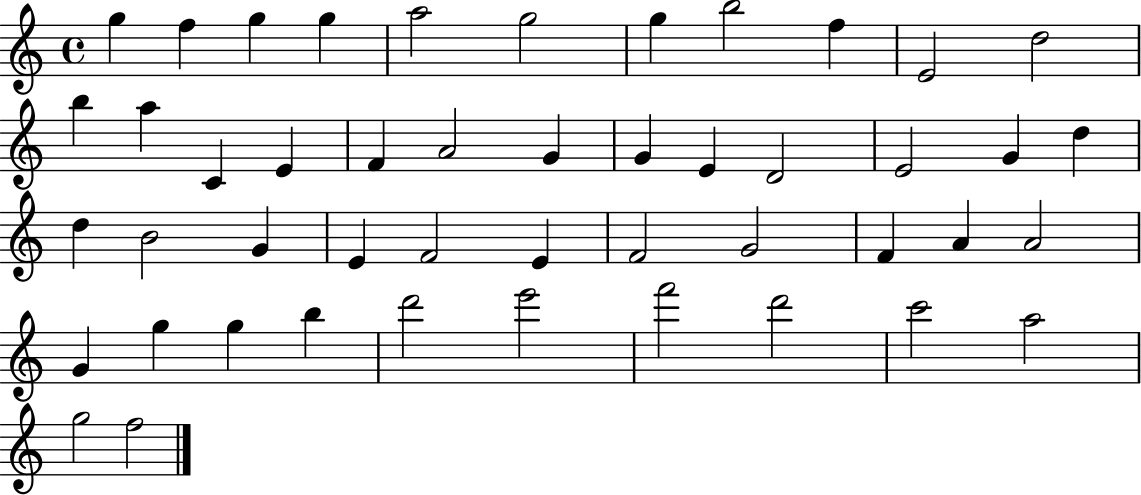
X:1
T:
M:C
L:1/8
K:C
g2 f2 g2 g2 | a4 g4 | g2 b4 f2 | E4 d4 |
b2 a2 C2 E2 | F2 A4 G2 | G2 E2 D4 | E4 G2 d2 |
d2 B4 G2 | E2 F4 E2 | F4 G4 | F2 A2 A4 |
G2 g2 g2 b2 | d'4 e'4 | f'4 d'4 | c'4 a4 |
g4 f4 |]